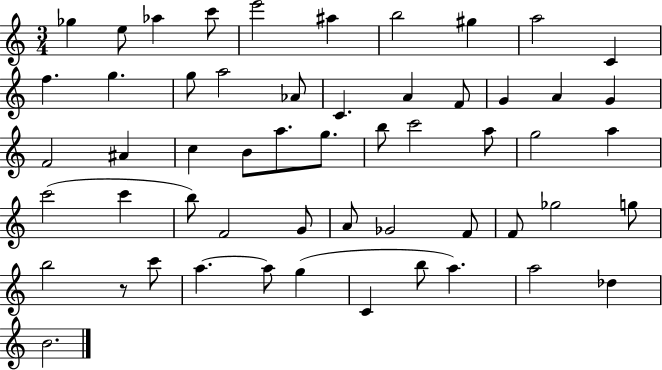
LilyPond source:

{
  \clef treble
  \numericTimeSignature
  \time 3/4
  \key c \major
  ges''4 e''8 aes''4 c'''8 | e'''2 ais''4 | b''2 gis''4 | a''2 c'4 | \break f''4. g''4. | g''8 a''2 aes'8 | c'4. a'4 f'8 | g'4 a'4 g'4 | \break f'2 ais'4 | c''4 b'8 a''8. g''8. | b''8 c'''2 a''8 | g''2 a''4 | \break c'''2( c'''4 | b''8) f'2 g'8 | a'8 ges'2 f'8 | f'8 ges''2 g''8 | \break b''2 r8 c'''8 | a''4.~ a''8 g''4( | c'4 b''8 a''4.) | a''2 des''4 | \break b'2. | \bar "|."
}